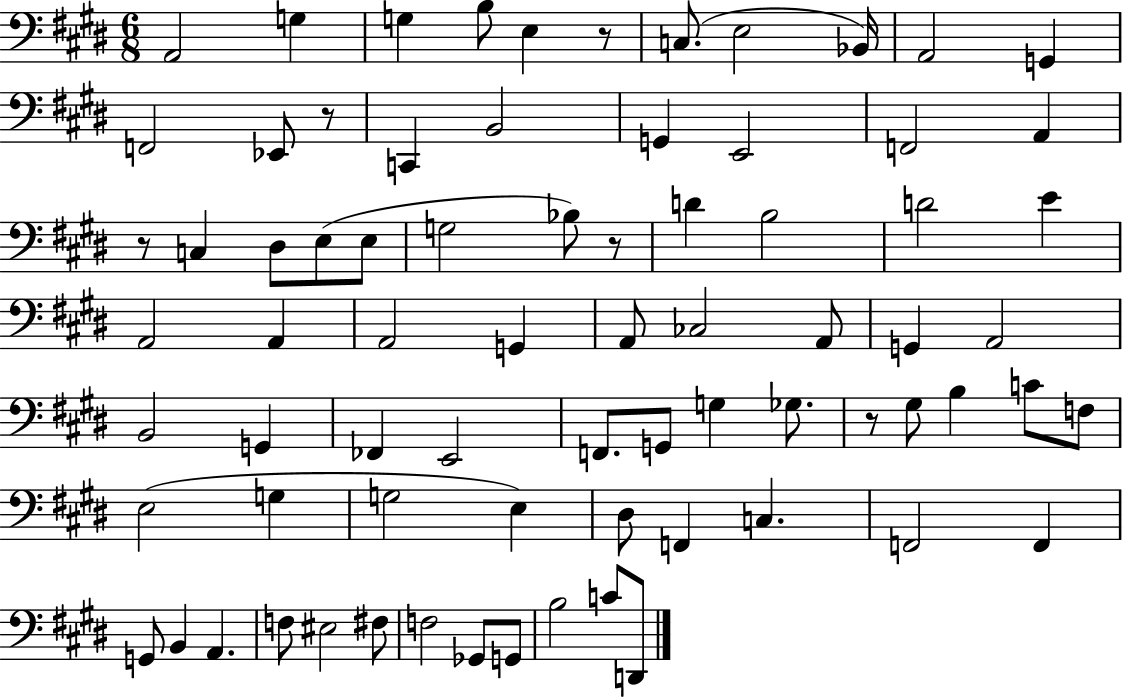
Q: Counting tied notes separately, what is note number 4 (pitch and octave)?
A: B3